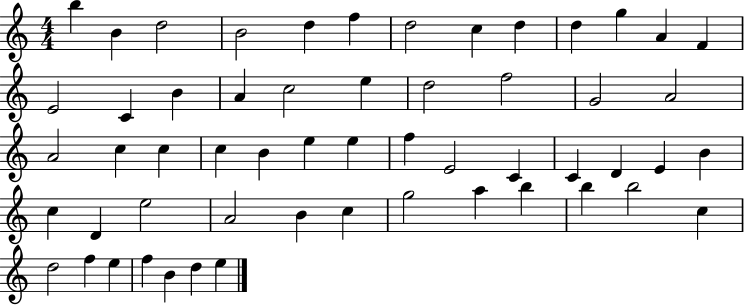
B5/q B4/q D5/h B4/h D5/q F5/q D5/h C5/q D5/q D5/q G5/q A4/q F4/q E4/h C4/q B4/q A4/q C5/h E5/q D5/h F5/h G4/h A4/h A4/h C5/q C5/q C5/q B4/q E5/q E5/q F5/q E4/h C4/q C4/q D4/q E4/q B4/q C5/q D4/q E5/h A4/h B4/q C5/q G5/h A5/q B5/q B5/q B5/h C5/q D5/h F5/q E5/q F5/q B4/q D5/q E5/q